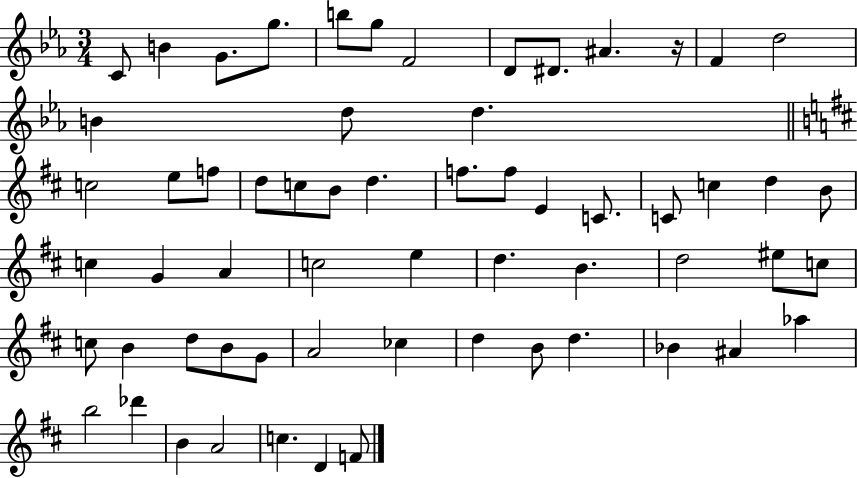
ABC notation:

X:1
T:
M:3/4
L:1/8
K:Eb
C =B2 G3/2 g3/2 | =b g F4 | D ^D3/2 ^A3 z/2 | F2 d4 |
=B2 d d3 ||
K:Bm
=c4 e =f | d =c B d3 | =f3/2 =f E2 =C3/2 | =C =c2 d2 B |
=c2 G2 A2 | =c4 e2 | d3 B3 | d4 ^e =c |
=c B2 d B G | A4 _c2 | d2 B d3 | _B2 ^A2 _a2 |
b4 _d'2 | B2 A4 | =c3 D2 =F |]